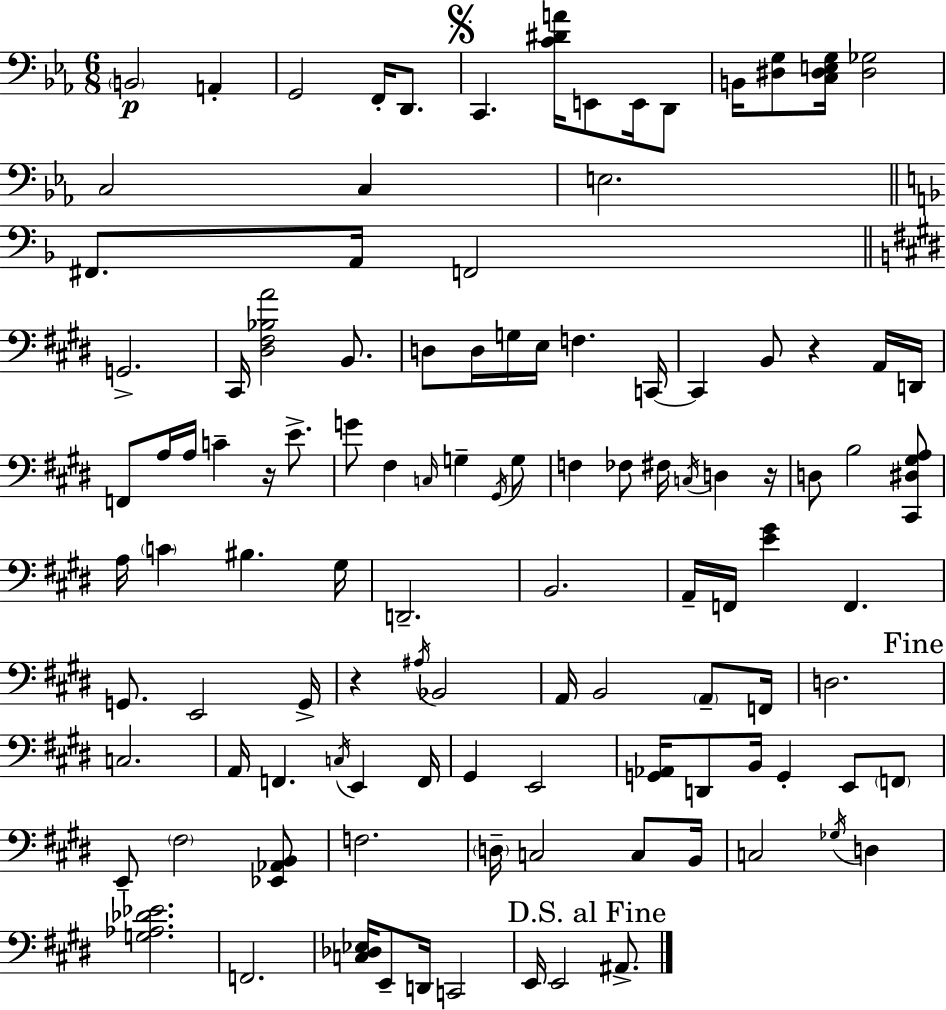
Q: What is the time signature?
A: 6/8